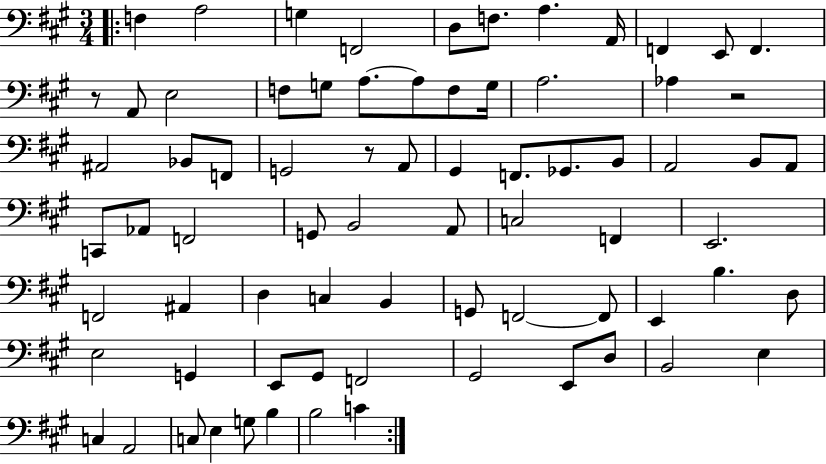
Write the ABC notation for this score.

X:1
T:
M:3/4
L:1/8
K:A clef=bass
|: =F,2 A,4 | =G,2 =F,,4 | D, =F,3/2 A,3 A,,/2 | =F,,2 E,, =F,,3 |
z A,, E,4 | =F, =G, A,3/2- A, =F, =G,/2 | A,6 | _A,2 z4 |
^A,,4 _B,, =F,, | =G,,4 z A,, | G,,2 =F,,3/2 _G,,3/2 B,, | A,,4 B,, A,, |
=C,, _A,, =F,,4 | =G,, B,,4 A,, | =C,4 =F,,2 | E,,6 |
=F,,4 ^A,,2 | D,2 =C,2 B,,2 | =G,, =F,,4- =F,, | E,,2 B,3 D, |
E,4 =G,,2 | E,, G,, =F,,4 | G,,4 E,, D, | B,,4 E,2 |
=C,2 A,,4 | =C, E,2 =G, B,2 | B,4 =C2 :|